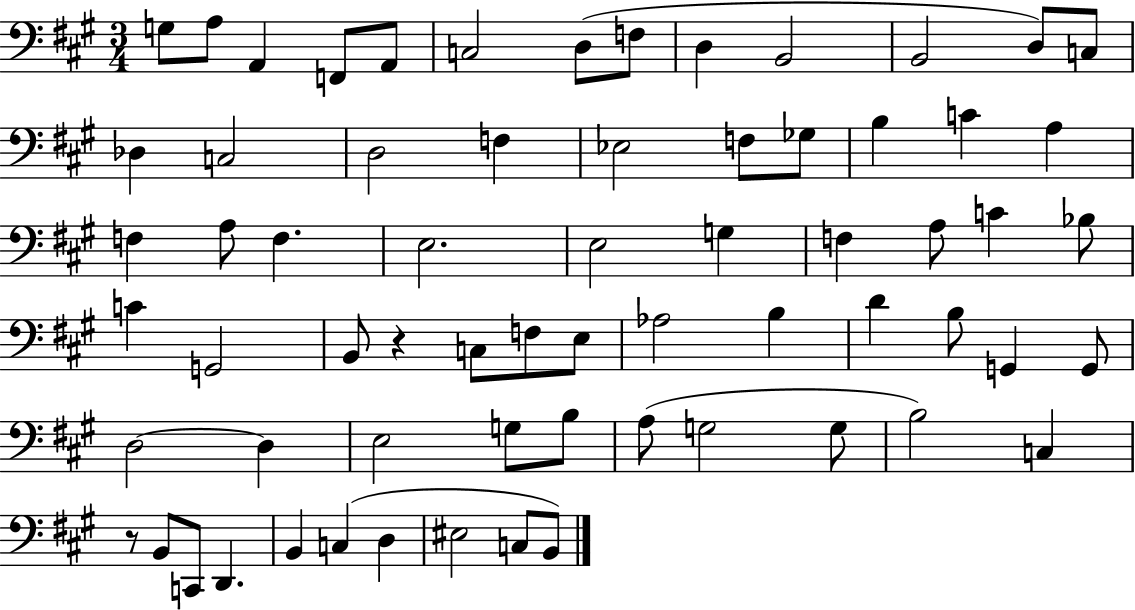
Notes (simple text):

G3/e A3/e A2/q F2/e A2/e C3/h D3/e F3/e D3/q B2/h B2/h D3/e C3/e Db3/q C3/h D3/h F3/q Eb3/h F3/e Gb3/e B3/q C4/q A3/q F3/q A3/e F3/q. E3/h. E3/h G3/q F3/q A3/e C4/q Bb3/e C4/q G2/h B2/e R/q C3/e F3/e E3/e Ab3/h B3/q D4/q B3/e G2/q G2/e D3/h D3/q E3/h G3/e B3/e A3/e G3/h G3/e B3/h C3/q R/e B2/e C2/e D2/q. B2/q C3/q D3/q E#3/h C3/e B2/e